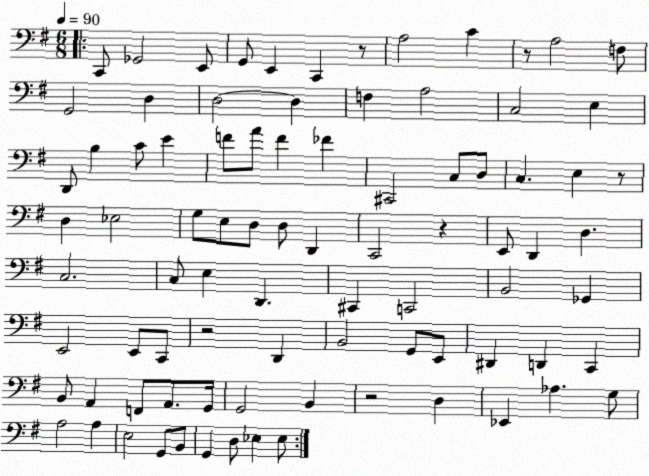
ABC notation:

X:1
T:
M:6/8
L:1/8
Q:1/4=90
K:G clef=bass
|: C,, _G,,4 E,, | G,, E,,2 C,,2 z | A,4 C2 | z A,4 =F, |
G,,4 D,2 | D,4- D,2 | =F,2 A,4 | C,4 E,2 |
D,, B,2 C E2 | =F A =F2 _F2 | ^C,,4 =C, D, | C,3 E,2 z |
D,2 _E,4 | G, E, D, D, D,,2 | C,,4 z2 | E,, D,,2 D,3 |
C,6 | C, E,2 D,,3 | ^C,,2 =C,,4 | B,,4 _G,,2 |
E,,4 E,, C,, | z4 D,,2 | B,,4 G,, E,, | ^D,,2 =D,,2 C,,2 |
B,, A,,2 =F,, A,,3/2 G,,/2 | G,,4 B,,2 | z4 D,2 | _E,,2 _A,3 G, |
A,4 A,2 | E,4 G,, B,, | G,,2 D, _E,2 _E, :|